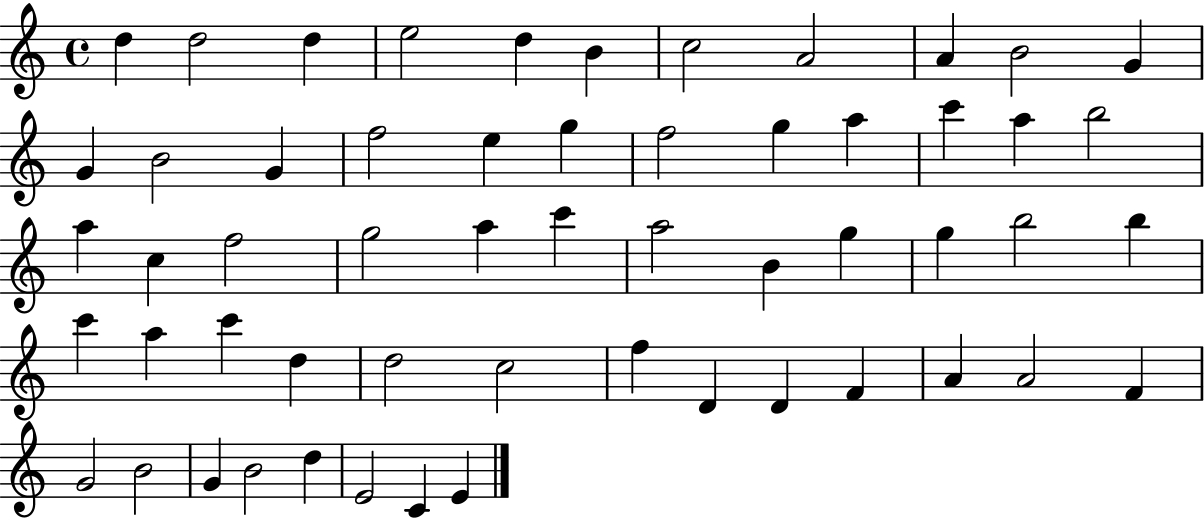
{
  \clef treble
  \time 4/4
  \defaultTimeSignature
  \key c \major
  d''4 d''2 d''4 | e''2 d''4 b'4 | c''2 a'2 | a'4 b'2 g'4 | \break g'4 b'2 g'4 | f''2 e''4 g''4 | f''2 g''4 a''4 | c'''4 a''4 b''2 | \break a''4 c''4 f''2 | g''2 a''4 c'''4 | a''2 b'4 g''4 | g''4 b''2 b''4 | \break c'''4 a''4 c'''4 d''4 | d''2 c''2 | f''4 d'4 d'4 f'4 | a'4 a'2 f'4 | \break g'2 b'2 | g'4 b'2 d''4 | e'2 c'4 e'4 | \bar "|."
}